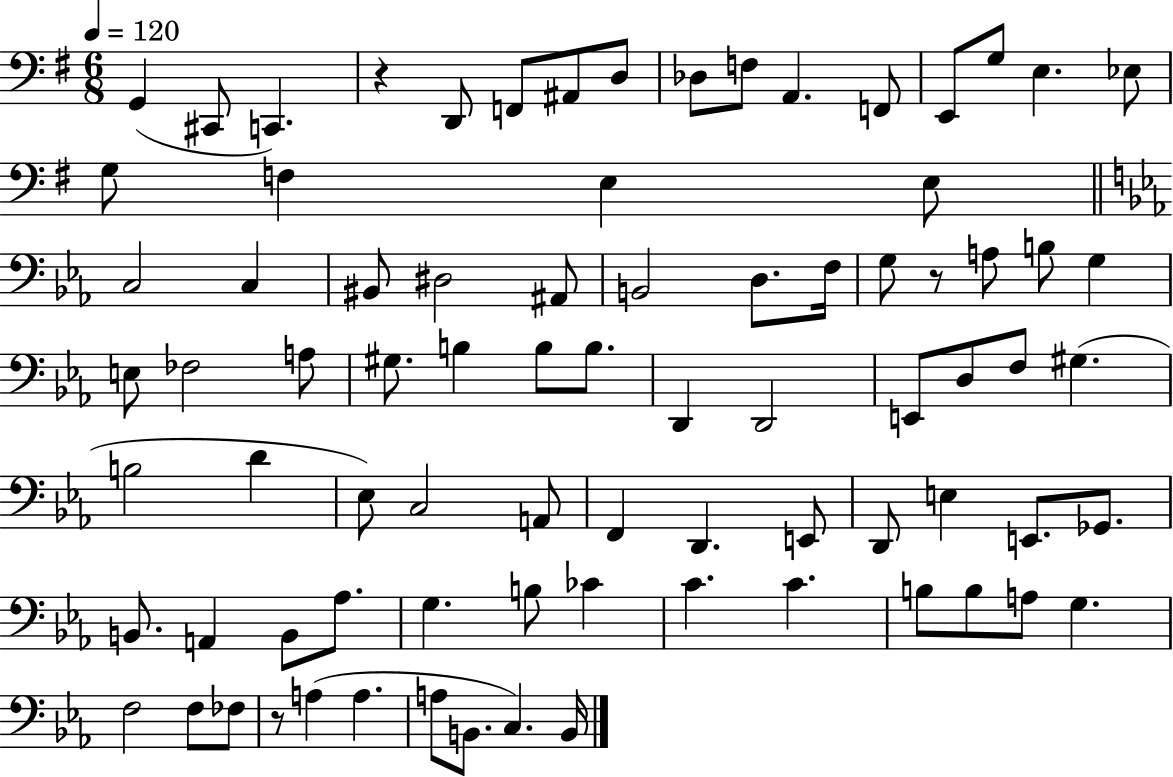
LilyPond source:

{
  \clef bass
  \numericTimeSignature
  \time 6/8
  \key g \major
  \tempo 4 = 120
  g,4( cis,8 c,4.) | r4 d,8 f,8 ais,8 d8 | des8 f8 a,4. f,8 | e,8 g8 e4. ees8 | \break g8 f4 e4 e8 | \bar "||" \break \key ees \major c2 c4 | bis,8 dis2 ais,8 | b,2 d8. f16 | g8 r8 a8 b8 g4 | \break e8 fes2 a8 | gis8. b4 b8 b8. | d,4 d,2 | e,8 d8 f8 gis4.( | \break b2 d'4 | ees8) c2 a,8 | f,4 d,4. e,8 | d,8 e4 e,8. ges,8. | \break b,8. a,4 b,8 aes8. | g4. b8 ces'4 | c'4. c'4. | b8 b8 a8 g4. | \break f2 f8 fes8 | r8 a4( a4. | a8 b,8. c4.) b,16 | \bar "|."
}